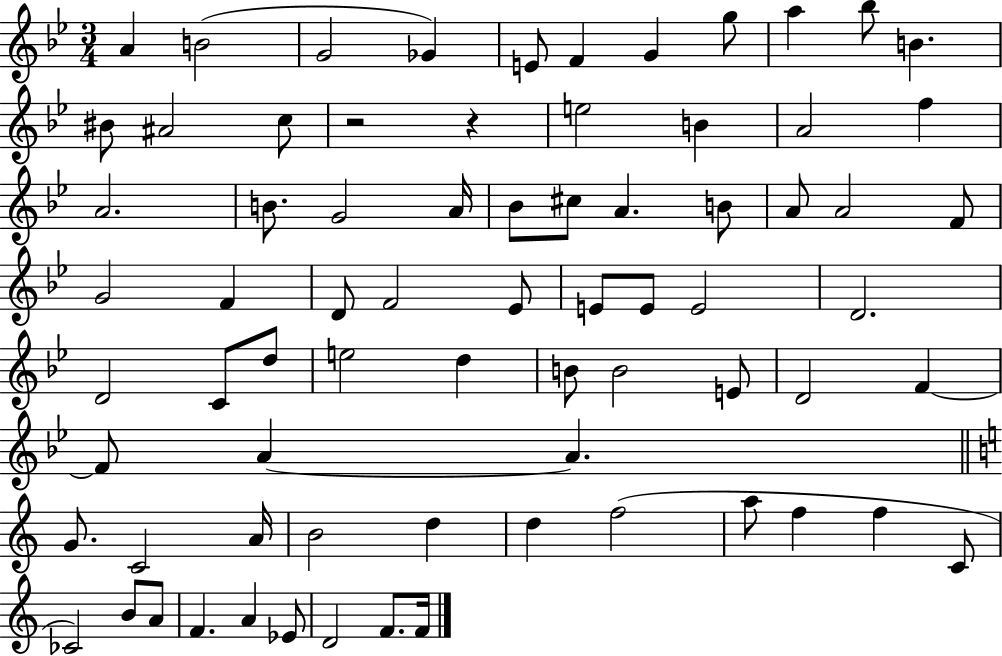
{
  \clef treble
  \numericTimeSignature
  \time 3/4
  \key bes \major
  a'4 b'2( | g'2 ges'4) | e'8 f'4 g'4 g''8 | a''4 bes''8 b'4. | \break bis'8 ais'2 c''8 | r2 r4 | e''2 b'4 | a'2 f''4 | \break a'2. | b'8. g'2 a'16 | bes'8 cis''8 a'4. b'8 | a'8 a'2 f'8 | \break g'2 f'4 | d'8 f'2 ees'8 | e'8 e'8 e'2 | d'2. | \break d'2 c'8 d''8 | e''2 d''4 | b'8 b'2 e'8 | d'2 f'4~ | \break f'8 a'4~ a'4. | \bar "||" \break \key c \major g'8. c'2 a'16 | b'2 d''4 | d''4 f''2( | a''8 f''4 f''4 c'8 | \break ces'2) b'8 a'8 | f'4. a'4 ees'8 | d'2 f'8. f'16 | \bar "|."
}